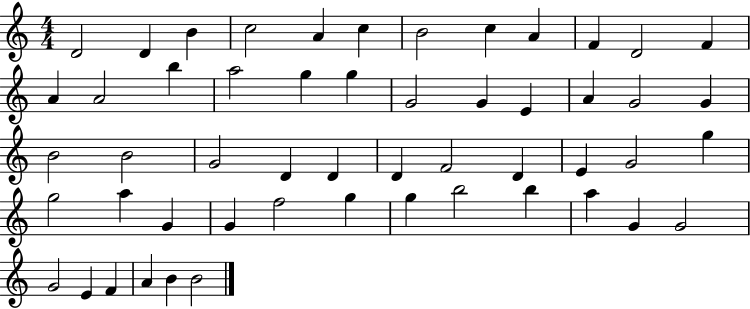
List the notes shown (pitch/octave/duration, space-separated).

D4/h D4/q B4/q C5/h A4/q C5/q B4/h C5/q A4/q F4/q D4/h F4/q A4/q A4/h B5/q A5/h G5/q G5/q G4/h G4/q E4/q A4/q G4/h G4/q B4/h B4/h G4/h D4/q D4/q D4/q F4/h D4/q E4/q G4/h G5/q G5/h A5/q G4/q G4/q F5/h G5/q G5/q B5/h B5/q A5/q G4/q G4/h G4/h E4/q F4/q A4/q B4/q B4/h